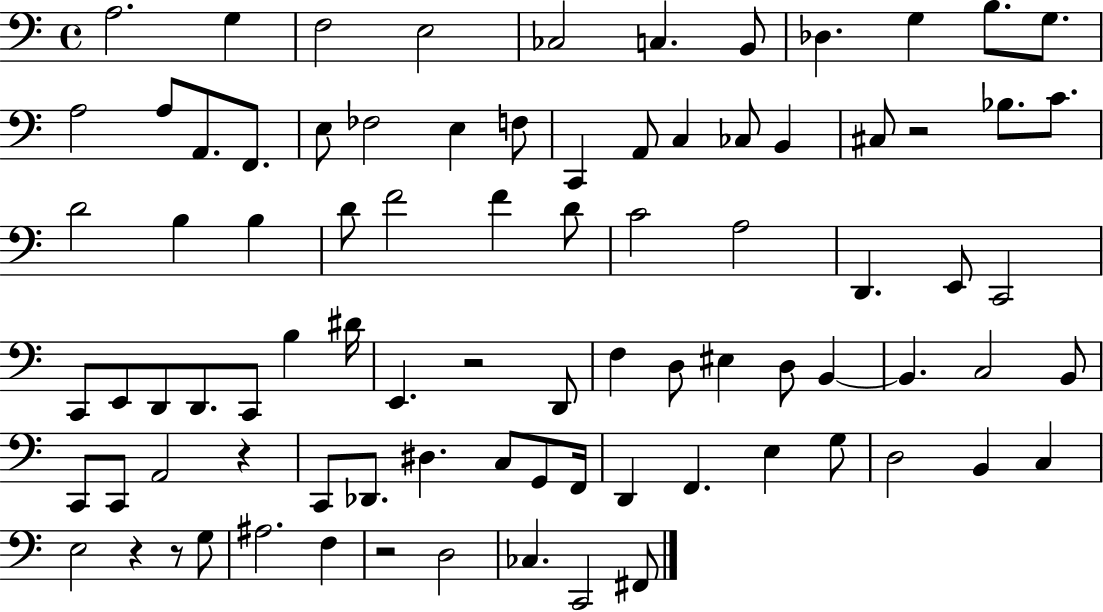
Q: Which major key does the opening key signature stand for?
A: C major